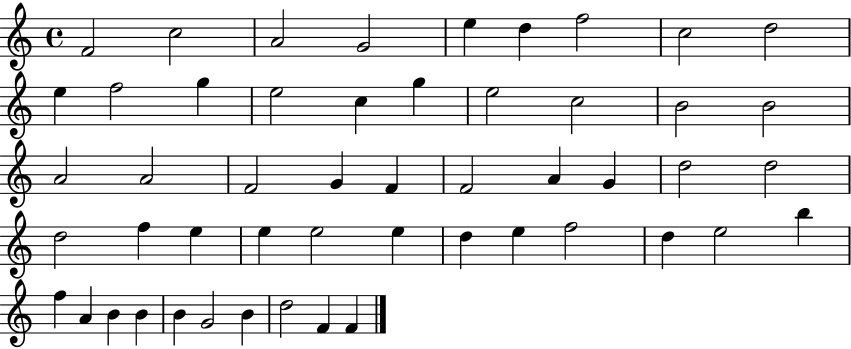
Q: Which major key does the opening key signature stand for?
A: C major